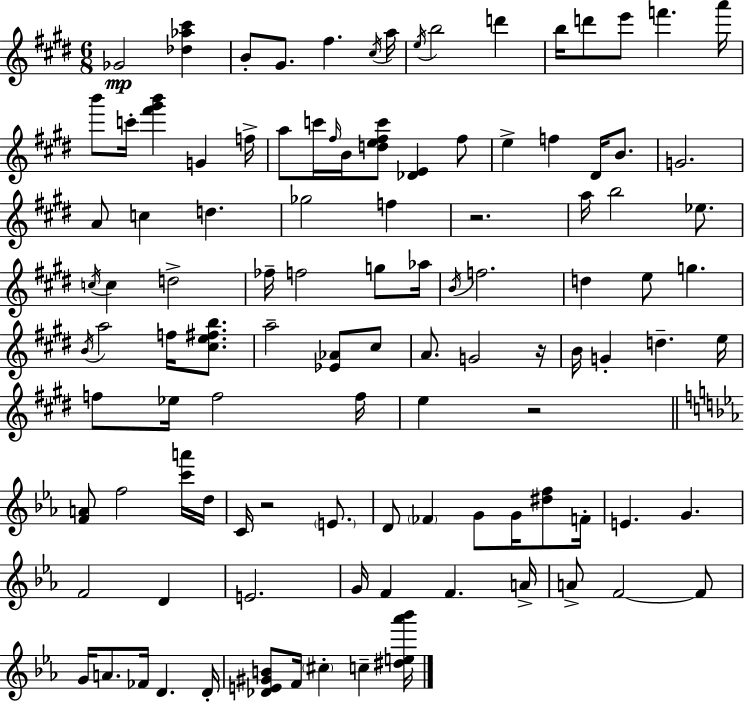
X:1
T:
M:6/8
L:1/8
K:E
!mp!_G4 [_d_ac']2 | .B G3/2 f3 {/c/2} a/2 | {/e/2} b4 =d'2 | b/2 =d' e' =f'3 a'/2 |
b' .=c'/2 [f'g'b']2 =G2 !accent!=f/2 | a =c'/2 {f/2} B/2 [=def=c'] [_DE]2 f | !accent!e2 =f2 D/2 B3/2 | =G6 |
A =c2 =d3 | _g4 =f2 | z6 | a/2 b4 _e3/2 |
{/=c/2} =c2 !accent!=d4 | !tenuto!_f/2 =f4 =g _a/2 | {/B/2} =f6 | =d2 e =g3 |
{/B/2} a4 =f/2 [ce^fb]3/2 | !tenuto!a4 [_E_A] c | A3/2 =G4 z/2 | B/2 .=G2 !tenuto!=d3 e/2 |
=f _e/2 =f4 =f/2 | e2 z4 ||
K:Eb
[F=A] f4 [c'=a']/2 d/2 | C/2 z4 =E3/2 | D _F2 G G/2 [^d=f] .=F/2 | =E3 G3 |
F4 D2 | =E6 | G/2 F2 F3 !accent!=A/2 | !accent!=A F4- F |
G/2 =A3/2 _F/2 D3 .D/2 | [_D=E^G=B] F/2 .^c2 !tenuto!=c2 [^d=ea'_b']/2 |]